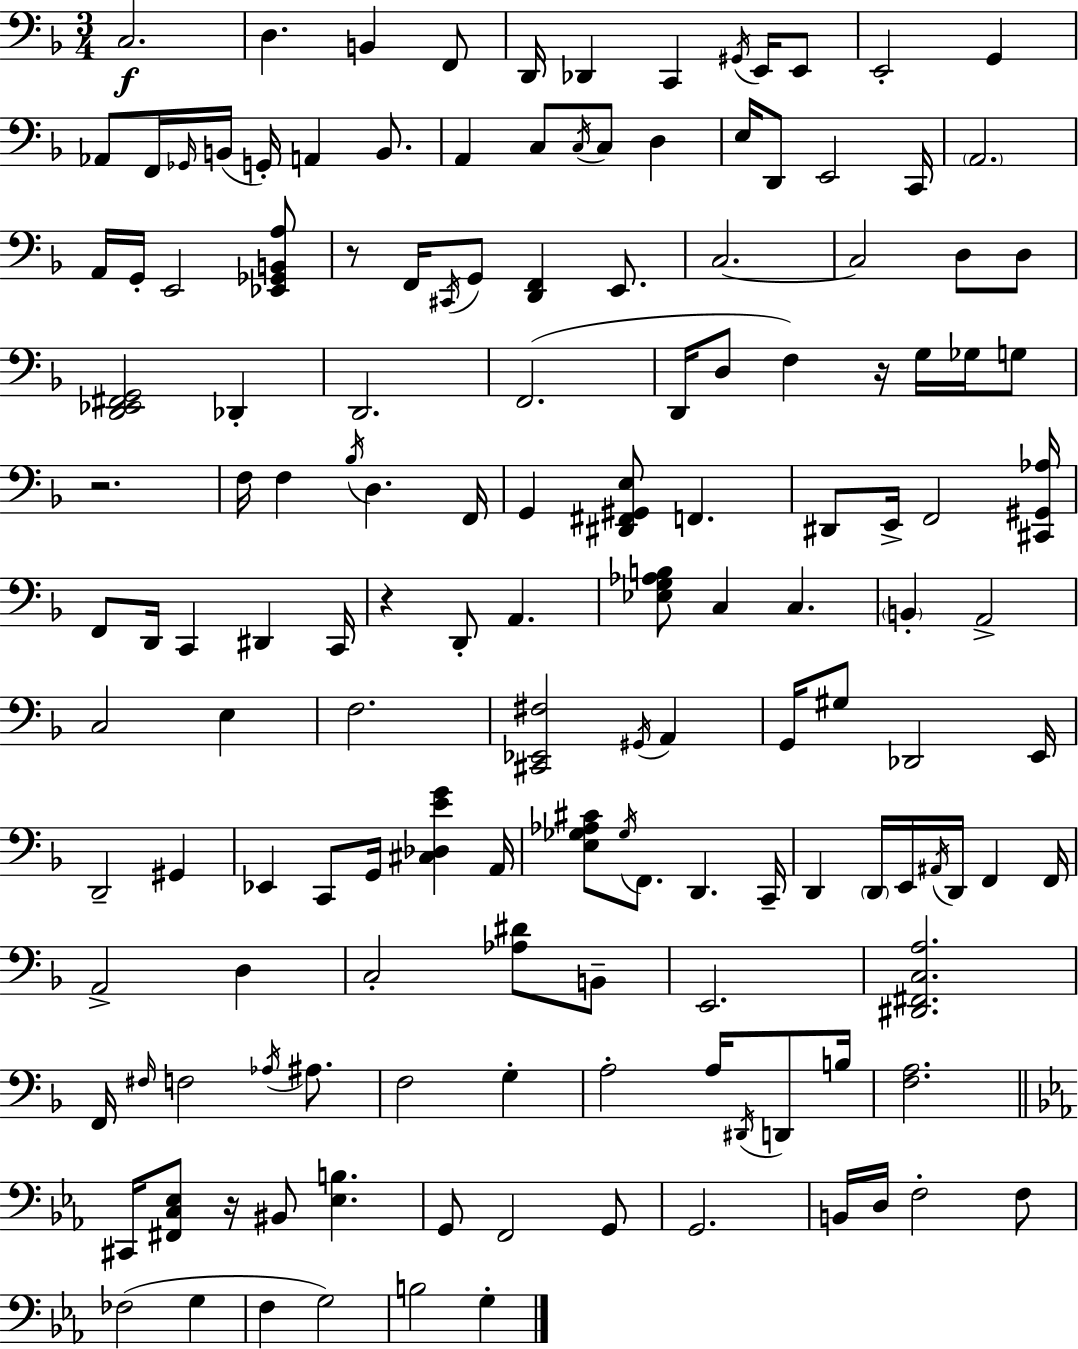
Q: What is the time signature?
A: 3/4